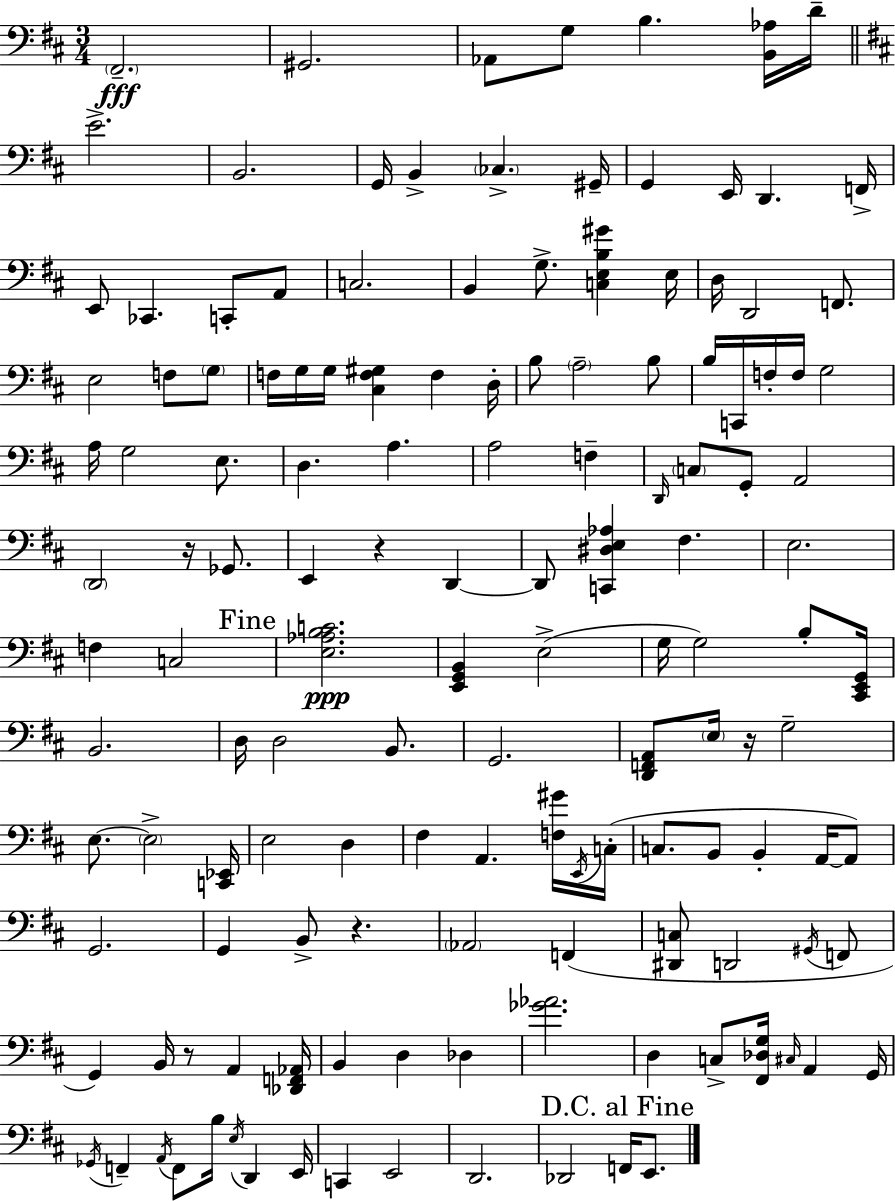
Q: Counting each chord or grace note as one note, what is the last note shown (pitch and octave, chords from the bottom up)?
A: E2